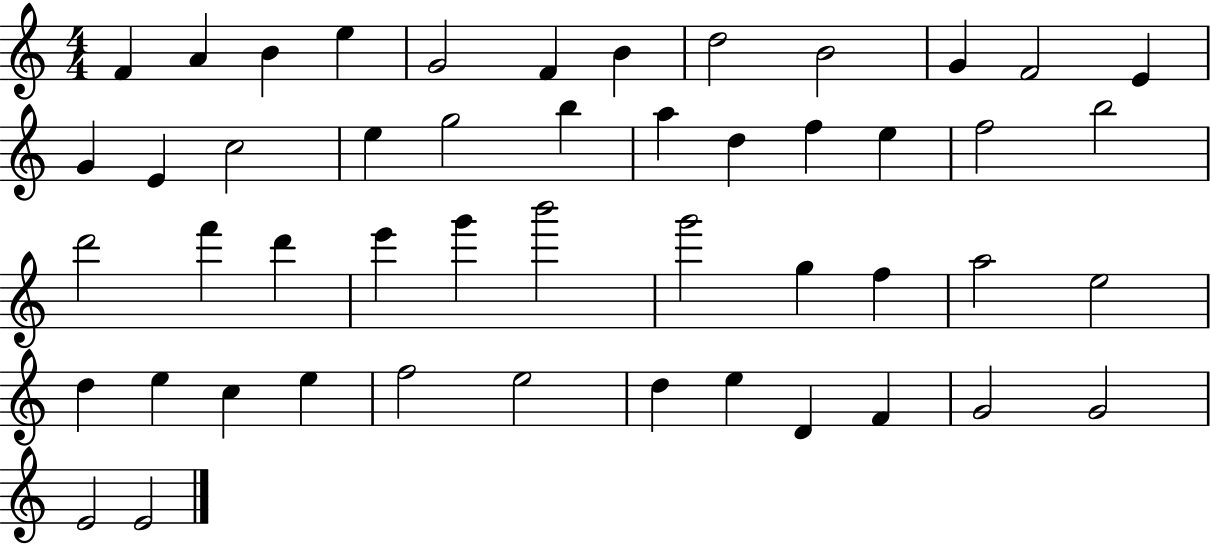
X:1
T:
M:4/4
L:1/8
K:C
F2 A2 B2 e2 | G4 F2 B2 | d4 B4 | G2 F4 E2 |
G2 E2 c4 | e2 g4 b2 | a2 d2 f2 e2 | f4 b4 |
d'4 f'2 d'2 | e'2 g'2 b'4 | g'4 g2 f2 | a4 e4 |
d2 e2 c2 e2 | f4 e4 | d2 e2 D2 F2 | G4 G4 |
E4 E4 |]